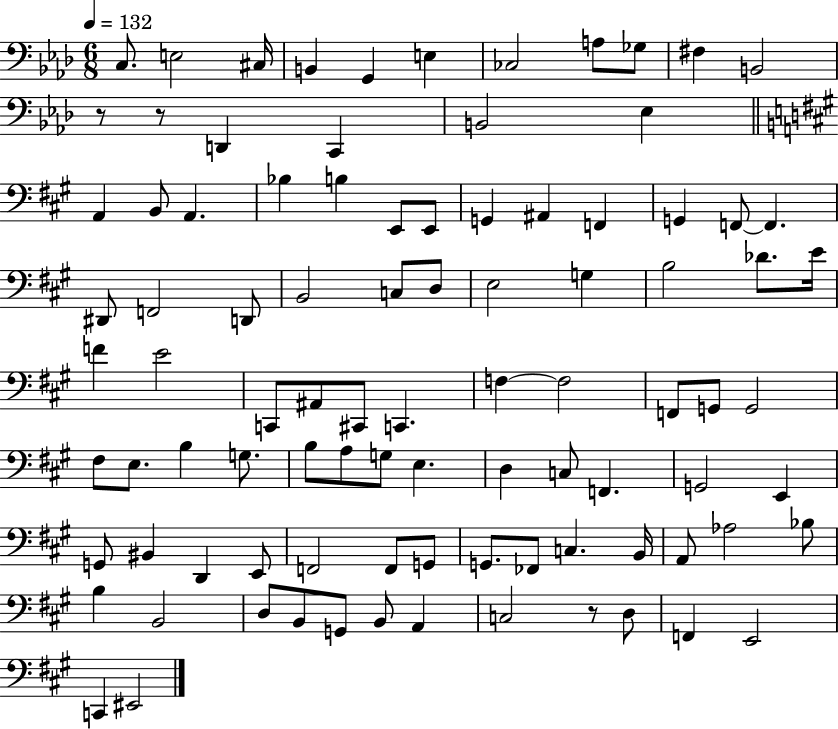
C3/e. E3/h C#3/s B2/q G2/q E3/q Cb3/h A3/e Gb3/e F#3/q B2/h R/e R/e D2/q C2/q B2/h Eb3/q A2/q B2/e A2/q. Bb3/q B3/q E2/e E2/e G2/q A#2/q F2/q G2/q F2/e F2/q. D#2/e F2/h D2/e B2/h C3/e D3/e E3/h G3/q B3/h Db4/e. E4/s F4/q E4/h C2/e A#2/e C#2/e C2/q. F3/q F3/h F2/e G2/e G2/h F#3/e E3/e. B3/q G3/e. B3/e A3/e G3/e E3/q. D3/q C3/e F2/q. G2/h E2/q G2/e B#2/q D2/q E2/e F2/h F2/e G2/e G2/e. Fb2/e C3/q. B2/s A2/e Ab3/h Bb3/e B3/q B2/h D3/e B2/e G2/e B2/e A2/q C3/h R/e D3/e F2/q E2/h C2/q E#2/h